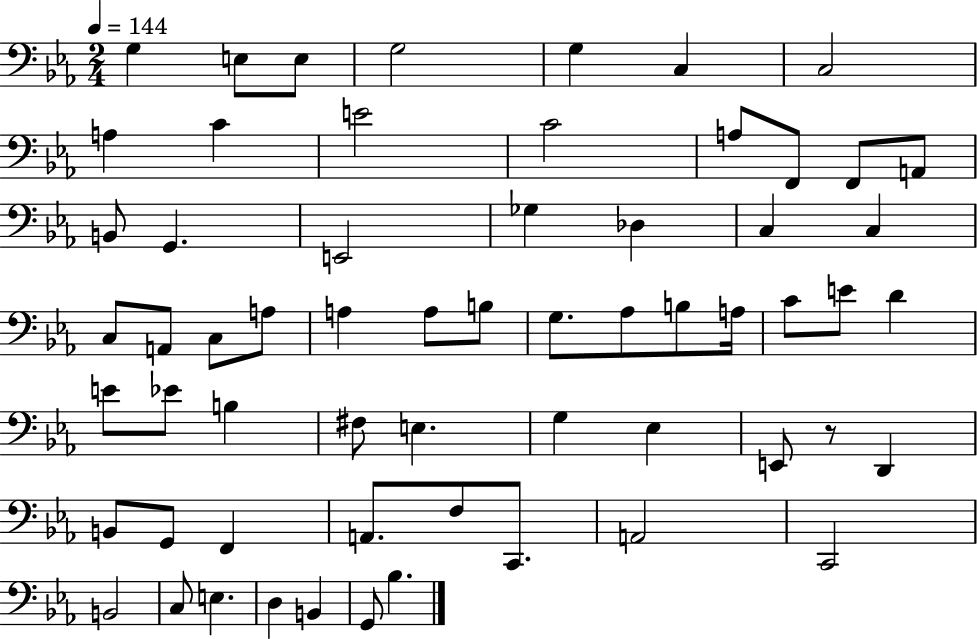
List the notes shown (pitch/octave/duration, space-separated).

G3/q E3/e E3/e G3/h G3/q C3/q C3/h A3/q C4/q E4/h C4/h A3/e F2/e F2/e A2/e B2/e G2/q. E2/h Gb3/q Db3/q C3/q C3/q C3/e A2/e C3/e A3/e A3/q A3/e B3/e G3/e. Ab3/e B3/e A3/s C4/e E4/e D4/q E4/e Eb4/e B3/q F#3/e E3/q. G3/q Eb3/q E2/e R/e D2/q B2/e G2/e F2/q A2/e. F3/e C2/e. A2/h C2/h B2/h C3/e E3/q. D3/q B2/q G2/e Bb3/q.